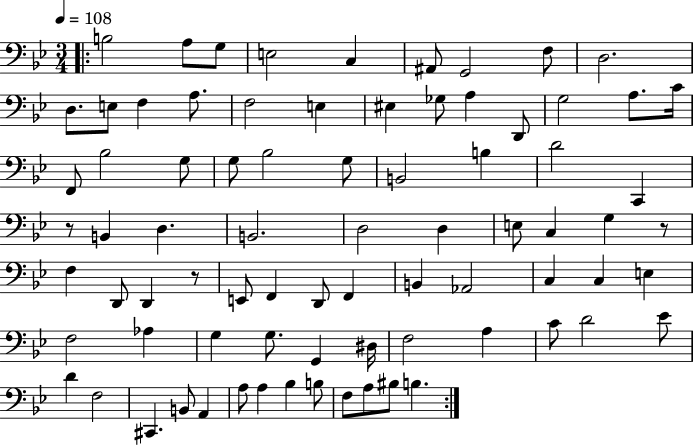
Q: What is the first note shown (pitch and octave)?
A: B3